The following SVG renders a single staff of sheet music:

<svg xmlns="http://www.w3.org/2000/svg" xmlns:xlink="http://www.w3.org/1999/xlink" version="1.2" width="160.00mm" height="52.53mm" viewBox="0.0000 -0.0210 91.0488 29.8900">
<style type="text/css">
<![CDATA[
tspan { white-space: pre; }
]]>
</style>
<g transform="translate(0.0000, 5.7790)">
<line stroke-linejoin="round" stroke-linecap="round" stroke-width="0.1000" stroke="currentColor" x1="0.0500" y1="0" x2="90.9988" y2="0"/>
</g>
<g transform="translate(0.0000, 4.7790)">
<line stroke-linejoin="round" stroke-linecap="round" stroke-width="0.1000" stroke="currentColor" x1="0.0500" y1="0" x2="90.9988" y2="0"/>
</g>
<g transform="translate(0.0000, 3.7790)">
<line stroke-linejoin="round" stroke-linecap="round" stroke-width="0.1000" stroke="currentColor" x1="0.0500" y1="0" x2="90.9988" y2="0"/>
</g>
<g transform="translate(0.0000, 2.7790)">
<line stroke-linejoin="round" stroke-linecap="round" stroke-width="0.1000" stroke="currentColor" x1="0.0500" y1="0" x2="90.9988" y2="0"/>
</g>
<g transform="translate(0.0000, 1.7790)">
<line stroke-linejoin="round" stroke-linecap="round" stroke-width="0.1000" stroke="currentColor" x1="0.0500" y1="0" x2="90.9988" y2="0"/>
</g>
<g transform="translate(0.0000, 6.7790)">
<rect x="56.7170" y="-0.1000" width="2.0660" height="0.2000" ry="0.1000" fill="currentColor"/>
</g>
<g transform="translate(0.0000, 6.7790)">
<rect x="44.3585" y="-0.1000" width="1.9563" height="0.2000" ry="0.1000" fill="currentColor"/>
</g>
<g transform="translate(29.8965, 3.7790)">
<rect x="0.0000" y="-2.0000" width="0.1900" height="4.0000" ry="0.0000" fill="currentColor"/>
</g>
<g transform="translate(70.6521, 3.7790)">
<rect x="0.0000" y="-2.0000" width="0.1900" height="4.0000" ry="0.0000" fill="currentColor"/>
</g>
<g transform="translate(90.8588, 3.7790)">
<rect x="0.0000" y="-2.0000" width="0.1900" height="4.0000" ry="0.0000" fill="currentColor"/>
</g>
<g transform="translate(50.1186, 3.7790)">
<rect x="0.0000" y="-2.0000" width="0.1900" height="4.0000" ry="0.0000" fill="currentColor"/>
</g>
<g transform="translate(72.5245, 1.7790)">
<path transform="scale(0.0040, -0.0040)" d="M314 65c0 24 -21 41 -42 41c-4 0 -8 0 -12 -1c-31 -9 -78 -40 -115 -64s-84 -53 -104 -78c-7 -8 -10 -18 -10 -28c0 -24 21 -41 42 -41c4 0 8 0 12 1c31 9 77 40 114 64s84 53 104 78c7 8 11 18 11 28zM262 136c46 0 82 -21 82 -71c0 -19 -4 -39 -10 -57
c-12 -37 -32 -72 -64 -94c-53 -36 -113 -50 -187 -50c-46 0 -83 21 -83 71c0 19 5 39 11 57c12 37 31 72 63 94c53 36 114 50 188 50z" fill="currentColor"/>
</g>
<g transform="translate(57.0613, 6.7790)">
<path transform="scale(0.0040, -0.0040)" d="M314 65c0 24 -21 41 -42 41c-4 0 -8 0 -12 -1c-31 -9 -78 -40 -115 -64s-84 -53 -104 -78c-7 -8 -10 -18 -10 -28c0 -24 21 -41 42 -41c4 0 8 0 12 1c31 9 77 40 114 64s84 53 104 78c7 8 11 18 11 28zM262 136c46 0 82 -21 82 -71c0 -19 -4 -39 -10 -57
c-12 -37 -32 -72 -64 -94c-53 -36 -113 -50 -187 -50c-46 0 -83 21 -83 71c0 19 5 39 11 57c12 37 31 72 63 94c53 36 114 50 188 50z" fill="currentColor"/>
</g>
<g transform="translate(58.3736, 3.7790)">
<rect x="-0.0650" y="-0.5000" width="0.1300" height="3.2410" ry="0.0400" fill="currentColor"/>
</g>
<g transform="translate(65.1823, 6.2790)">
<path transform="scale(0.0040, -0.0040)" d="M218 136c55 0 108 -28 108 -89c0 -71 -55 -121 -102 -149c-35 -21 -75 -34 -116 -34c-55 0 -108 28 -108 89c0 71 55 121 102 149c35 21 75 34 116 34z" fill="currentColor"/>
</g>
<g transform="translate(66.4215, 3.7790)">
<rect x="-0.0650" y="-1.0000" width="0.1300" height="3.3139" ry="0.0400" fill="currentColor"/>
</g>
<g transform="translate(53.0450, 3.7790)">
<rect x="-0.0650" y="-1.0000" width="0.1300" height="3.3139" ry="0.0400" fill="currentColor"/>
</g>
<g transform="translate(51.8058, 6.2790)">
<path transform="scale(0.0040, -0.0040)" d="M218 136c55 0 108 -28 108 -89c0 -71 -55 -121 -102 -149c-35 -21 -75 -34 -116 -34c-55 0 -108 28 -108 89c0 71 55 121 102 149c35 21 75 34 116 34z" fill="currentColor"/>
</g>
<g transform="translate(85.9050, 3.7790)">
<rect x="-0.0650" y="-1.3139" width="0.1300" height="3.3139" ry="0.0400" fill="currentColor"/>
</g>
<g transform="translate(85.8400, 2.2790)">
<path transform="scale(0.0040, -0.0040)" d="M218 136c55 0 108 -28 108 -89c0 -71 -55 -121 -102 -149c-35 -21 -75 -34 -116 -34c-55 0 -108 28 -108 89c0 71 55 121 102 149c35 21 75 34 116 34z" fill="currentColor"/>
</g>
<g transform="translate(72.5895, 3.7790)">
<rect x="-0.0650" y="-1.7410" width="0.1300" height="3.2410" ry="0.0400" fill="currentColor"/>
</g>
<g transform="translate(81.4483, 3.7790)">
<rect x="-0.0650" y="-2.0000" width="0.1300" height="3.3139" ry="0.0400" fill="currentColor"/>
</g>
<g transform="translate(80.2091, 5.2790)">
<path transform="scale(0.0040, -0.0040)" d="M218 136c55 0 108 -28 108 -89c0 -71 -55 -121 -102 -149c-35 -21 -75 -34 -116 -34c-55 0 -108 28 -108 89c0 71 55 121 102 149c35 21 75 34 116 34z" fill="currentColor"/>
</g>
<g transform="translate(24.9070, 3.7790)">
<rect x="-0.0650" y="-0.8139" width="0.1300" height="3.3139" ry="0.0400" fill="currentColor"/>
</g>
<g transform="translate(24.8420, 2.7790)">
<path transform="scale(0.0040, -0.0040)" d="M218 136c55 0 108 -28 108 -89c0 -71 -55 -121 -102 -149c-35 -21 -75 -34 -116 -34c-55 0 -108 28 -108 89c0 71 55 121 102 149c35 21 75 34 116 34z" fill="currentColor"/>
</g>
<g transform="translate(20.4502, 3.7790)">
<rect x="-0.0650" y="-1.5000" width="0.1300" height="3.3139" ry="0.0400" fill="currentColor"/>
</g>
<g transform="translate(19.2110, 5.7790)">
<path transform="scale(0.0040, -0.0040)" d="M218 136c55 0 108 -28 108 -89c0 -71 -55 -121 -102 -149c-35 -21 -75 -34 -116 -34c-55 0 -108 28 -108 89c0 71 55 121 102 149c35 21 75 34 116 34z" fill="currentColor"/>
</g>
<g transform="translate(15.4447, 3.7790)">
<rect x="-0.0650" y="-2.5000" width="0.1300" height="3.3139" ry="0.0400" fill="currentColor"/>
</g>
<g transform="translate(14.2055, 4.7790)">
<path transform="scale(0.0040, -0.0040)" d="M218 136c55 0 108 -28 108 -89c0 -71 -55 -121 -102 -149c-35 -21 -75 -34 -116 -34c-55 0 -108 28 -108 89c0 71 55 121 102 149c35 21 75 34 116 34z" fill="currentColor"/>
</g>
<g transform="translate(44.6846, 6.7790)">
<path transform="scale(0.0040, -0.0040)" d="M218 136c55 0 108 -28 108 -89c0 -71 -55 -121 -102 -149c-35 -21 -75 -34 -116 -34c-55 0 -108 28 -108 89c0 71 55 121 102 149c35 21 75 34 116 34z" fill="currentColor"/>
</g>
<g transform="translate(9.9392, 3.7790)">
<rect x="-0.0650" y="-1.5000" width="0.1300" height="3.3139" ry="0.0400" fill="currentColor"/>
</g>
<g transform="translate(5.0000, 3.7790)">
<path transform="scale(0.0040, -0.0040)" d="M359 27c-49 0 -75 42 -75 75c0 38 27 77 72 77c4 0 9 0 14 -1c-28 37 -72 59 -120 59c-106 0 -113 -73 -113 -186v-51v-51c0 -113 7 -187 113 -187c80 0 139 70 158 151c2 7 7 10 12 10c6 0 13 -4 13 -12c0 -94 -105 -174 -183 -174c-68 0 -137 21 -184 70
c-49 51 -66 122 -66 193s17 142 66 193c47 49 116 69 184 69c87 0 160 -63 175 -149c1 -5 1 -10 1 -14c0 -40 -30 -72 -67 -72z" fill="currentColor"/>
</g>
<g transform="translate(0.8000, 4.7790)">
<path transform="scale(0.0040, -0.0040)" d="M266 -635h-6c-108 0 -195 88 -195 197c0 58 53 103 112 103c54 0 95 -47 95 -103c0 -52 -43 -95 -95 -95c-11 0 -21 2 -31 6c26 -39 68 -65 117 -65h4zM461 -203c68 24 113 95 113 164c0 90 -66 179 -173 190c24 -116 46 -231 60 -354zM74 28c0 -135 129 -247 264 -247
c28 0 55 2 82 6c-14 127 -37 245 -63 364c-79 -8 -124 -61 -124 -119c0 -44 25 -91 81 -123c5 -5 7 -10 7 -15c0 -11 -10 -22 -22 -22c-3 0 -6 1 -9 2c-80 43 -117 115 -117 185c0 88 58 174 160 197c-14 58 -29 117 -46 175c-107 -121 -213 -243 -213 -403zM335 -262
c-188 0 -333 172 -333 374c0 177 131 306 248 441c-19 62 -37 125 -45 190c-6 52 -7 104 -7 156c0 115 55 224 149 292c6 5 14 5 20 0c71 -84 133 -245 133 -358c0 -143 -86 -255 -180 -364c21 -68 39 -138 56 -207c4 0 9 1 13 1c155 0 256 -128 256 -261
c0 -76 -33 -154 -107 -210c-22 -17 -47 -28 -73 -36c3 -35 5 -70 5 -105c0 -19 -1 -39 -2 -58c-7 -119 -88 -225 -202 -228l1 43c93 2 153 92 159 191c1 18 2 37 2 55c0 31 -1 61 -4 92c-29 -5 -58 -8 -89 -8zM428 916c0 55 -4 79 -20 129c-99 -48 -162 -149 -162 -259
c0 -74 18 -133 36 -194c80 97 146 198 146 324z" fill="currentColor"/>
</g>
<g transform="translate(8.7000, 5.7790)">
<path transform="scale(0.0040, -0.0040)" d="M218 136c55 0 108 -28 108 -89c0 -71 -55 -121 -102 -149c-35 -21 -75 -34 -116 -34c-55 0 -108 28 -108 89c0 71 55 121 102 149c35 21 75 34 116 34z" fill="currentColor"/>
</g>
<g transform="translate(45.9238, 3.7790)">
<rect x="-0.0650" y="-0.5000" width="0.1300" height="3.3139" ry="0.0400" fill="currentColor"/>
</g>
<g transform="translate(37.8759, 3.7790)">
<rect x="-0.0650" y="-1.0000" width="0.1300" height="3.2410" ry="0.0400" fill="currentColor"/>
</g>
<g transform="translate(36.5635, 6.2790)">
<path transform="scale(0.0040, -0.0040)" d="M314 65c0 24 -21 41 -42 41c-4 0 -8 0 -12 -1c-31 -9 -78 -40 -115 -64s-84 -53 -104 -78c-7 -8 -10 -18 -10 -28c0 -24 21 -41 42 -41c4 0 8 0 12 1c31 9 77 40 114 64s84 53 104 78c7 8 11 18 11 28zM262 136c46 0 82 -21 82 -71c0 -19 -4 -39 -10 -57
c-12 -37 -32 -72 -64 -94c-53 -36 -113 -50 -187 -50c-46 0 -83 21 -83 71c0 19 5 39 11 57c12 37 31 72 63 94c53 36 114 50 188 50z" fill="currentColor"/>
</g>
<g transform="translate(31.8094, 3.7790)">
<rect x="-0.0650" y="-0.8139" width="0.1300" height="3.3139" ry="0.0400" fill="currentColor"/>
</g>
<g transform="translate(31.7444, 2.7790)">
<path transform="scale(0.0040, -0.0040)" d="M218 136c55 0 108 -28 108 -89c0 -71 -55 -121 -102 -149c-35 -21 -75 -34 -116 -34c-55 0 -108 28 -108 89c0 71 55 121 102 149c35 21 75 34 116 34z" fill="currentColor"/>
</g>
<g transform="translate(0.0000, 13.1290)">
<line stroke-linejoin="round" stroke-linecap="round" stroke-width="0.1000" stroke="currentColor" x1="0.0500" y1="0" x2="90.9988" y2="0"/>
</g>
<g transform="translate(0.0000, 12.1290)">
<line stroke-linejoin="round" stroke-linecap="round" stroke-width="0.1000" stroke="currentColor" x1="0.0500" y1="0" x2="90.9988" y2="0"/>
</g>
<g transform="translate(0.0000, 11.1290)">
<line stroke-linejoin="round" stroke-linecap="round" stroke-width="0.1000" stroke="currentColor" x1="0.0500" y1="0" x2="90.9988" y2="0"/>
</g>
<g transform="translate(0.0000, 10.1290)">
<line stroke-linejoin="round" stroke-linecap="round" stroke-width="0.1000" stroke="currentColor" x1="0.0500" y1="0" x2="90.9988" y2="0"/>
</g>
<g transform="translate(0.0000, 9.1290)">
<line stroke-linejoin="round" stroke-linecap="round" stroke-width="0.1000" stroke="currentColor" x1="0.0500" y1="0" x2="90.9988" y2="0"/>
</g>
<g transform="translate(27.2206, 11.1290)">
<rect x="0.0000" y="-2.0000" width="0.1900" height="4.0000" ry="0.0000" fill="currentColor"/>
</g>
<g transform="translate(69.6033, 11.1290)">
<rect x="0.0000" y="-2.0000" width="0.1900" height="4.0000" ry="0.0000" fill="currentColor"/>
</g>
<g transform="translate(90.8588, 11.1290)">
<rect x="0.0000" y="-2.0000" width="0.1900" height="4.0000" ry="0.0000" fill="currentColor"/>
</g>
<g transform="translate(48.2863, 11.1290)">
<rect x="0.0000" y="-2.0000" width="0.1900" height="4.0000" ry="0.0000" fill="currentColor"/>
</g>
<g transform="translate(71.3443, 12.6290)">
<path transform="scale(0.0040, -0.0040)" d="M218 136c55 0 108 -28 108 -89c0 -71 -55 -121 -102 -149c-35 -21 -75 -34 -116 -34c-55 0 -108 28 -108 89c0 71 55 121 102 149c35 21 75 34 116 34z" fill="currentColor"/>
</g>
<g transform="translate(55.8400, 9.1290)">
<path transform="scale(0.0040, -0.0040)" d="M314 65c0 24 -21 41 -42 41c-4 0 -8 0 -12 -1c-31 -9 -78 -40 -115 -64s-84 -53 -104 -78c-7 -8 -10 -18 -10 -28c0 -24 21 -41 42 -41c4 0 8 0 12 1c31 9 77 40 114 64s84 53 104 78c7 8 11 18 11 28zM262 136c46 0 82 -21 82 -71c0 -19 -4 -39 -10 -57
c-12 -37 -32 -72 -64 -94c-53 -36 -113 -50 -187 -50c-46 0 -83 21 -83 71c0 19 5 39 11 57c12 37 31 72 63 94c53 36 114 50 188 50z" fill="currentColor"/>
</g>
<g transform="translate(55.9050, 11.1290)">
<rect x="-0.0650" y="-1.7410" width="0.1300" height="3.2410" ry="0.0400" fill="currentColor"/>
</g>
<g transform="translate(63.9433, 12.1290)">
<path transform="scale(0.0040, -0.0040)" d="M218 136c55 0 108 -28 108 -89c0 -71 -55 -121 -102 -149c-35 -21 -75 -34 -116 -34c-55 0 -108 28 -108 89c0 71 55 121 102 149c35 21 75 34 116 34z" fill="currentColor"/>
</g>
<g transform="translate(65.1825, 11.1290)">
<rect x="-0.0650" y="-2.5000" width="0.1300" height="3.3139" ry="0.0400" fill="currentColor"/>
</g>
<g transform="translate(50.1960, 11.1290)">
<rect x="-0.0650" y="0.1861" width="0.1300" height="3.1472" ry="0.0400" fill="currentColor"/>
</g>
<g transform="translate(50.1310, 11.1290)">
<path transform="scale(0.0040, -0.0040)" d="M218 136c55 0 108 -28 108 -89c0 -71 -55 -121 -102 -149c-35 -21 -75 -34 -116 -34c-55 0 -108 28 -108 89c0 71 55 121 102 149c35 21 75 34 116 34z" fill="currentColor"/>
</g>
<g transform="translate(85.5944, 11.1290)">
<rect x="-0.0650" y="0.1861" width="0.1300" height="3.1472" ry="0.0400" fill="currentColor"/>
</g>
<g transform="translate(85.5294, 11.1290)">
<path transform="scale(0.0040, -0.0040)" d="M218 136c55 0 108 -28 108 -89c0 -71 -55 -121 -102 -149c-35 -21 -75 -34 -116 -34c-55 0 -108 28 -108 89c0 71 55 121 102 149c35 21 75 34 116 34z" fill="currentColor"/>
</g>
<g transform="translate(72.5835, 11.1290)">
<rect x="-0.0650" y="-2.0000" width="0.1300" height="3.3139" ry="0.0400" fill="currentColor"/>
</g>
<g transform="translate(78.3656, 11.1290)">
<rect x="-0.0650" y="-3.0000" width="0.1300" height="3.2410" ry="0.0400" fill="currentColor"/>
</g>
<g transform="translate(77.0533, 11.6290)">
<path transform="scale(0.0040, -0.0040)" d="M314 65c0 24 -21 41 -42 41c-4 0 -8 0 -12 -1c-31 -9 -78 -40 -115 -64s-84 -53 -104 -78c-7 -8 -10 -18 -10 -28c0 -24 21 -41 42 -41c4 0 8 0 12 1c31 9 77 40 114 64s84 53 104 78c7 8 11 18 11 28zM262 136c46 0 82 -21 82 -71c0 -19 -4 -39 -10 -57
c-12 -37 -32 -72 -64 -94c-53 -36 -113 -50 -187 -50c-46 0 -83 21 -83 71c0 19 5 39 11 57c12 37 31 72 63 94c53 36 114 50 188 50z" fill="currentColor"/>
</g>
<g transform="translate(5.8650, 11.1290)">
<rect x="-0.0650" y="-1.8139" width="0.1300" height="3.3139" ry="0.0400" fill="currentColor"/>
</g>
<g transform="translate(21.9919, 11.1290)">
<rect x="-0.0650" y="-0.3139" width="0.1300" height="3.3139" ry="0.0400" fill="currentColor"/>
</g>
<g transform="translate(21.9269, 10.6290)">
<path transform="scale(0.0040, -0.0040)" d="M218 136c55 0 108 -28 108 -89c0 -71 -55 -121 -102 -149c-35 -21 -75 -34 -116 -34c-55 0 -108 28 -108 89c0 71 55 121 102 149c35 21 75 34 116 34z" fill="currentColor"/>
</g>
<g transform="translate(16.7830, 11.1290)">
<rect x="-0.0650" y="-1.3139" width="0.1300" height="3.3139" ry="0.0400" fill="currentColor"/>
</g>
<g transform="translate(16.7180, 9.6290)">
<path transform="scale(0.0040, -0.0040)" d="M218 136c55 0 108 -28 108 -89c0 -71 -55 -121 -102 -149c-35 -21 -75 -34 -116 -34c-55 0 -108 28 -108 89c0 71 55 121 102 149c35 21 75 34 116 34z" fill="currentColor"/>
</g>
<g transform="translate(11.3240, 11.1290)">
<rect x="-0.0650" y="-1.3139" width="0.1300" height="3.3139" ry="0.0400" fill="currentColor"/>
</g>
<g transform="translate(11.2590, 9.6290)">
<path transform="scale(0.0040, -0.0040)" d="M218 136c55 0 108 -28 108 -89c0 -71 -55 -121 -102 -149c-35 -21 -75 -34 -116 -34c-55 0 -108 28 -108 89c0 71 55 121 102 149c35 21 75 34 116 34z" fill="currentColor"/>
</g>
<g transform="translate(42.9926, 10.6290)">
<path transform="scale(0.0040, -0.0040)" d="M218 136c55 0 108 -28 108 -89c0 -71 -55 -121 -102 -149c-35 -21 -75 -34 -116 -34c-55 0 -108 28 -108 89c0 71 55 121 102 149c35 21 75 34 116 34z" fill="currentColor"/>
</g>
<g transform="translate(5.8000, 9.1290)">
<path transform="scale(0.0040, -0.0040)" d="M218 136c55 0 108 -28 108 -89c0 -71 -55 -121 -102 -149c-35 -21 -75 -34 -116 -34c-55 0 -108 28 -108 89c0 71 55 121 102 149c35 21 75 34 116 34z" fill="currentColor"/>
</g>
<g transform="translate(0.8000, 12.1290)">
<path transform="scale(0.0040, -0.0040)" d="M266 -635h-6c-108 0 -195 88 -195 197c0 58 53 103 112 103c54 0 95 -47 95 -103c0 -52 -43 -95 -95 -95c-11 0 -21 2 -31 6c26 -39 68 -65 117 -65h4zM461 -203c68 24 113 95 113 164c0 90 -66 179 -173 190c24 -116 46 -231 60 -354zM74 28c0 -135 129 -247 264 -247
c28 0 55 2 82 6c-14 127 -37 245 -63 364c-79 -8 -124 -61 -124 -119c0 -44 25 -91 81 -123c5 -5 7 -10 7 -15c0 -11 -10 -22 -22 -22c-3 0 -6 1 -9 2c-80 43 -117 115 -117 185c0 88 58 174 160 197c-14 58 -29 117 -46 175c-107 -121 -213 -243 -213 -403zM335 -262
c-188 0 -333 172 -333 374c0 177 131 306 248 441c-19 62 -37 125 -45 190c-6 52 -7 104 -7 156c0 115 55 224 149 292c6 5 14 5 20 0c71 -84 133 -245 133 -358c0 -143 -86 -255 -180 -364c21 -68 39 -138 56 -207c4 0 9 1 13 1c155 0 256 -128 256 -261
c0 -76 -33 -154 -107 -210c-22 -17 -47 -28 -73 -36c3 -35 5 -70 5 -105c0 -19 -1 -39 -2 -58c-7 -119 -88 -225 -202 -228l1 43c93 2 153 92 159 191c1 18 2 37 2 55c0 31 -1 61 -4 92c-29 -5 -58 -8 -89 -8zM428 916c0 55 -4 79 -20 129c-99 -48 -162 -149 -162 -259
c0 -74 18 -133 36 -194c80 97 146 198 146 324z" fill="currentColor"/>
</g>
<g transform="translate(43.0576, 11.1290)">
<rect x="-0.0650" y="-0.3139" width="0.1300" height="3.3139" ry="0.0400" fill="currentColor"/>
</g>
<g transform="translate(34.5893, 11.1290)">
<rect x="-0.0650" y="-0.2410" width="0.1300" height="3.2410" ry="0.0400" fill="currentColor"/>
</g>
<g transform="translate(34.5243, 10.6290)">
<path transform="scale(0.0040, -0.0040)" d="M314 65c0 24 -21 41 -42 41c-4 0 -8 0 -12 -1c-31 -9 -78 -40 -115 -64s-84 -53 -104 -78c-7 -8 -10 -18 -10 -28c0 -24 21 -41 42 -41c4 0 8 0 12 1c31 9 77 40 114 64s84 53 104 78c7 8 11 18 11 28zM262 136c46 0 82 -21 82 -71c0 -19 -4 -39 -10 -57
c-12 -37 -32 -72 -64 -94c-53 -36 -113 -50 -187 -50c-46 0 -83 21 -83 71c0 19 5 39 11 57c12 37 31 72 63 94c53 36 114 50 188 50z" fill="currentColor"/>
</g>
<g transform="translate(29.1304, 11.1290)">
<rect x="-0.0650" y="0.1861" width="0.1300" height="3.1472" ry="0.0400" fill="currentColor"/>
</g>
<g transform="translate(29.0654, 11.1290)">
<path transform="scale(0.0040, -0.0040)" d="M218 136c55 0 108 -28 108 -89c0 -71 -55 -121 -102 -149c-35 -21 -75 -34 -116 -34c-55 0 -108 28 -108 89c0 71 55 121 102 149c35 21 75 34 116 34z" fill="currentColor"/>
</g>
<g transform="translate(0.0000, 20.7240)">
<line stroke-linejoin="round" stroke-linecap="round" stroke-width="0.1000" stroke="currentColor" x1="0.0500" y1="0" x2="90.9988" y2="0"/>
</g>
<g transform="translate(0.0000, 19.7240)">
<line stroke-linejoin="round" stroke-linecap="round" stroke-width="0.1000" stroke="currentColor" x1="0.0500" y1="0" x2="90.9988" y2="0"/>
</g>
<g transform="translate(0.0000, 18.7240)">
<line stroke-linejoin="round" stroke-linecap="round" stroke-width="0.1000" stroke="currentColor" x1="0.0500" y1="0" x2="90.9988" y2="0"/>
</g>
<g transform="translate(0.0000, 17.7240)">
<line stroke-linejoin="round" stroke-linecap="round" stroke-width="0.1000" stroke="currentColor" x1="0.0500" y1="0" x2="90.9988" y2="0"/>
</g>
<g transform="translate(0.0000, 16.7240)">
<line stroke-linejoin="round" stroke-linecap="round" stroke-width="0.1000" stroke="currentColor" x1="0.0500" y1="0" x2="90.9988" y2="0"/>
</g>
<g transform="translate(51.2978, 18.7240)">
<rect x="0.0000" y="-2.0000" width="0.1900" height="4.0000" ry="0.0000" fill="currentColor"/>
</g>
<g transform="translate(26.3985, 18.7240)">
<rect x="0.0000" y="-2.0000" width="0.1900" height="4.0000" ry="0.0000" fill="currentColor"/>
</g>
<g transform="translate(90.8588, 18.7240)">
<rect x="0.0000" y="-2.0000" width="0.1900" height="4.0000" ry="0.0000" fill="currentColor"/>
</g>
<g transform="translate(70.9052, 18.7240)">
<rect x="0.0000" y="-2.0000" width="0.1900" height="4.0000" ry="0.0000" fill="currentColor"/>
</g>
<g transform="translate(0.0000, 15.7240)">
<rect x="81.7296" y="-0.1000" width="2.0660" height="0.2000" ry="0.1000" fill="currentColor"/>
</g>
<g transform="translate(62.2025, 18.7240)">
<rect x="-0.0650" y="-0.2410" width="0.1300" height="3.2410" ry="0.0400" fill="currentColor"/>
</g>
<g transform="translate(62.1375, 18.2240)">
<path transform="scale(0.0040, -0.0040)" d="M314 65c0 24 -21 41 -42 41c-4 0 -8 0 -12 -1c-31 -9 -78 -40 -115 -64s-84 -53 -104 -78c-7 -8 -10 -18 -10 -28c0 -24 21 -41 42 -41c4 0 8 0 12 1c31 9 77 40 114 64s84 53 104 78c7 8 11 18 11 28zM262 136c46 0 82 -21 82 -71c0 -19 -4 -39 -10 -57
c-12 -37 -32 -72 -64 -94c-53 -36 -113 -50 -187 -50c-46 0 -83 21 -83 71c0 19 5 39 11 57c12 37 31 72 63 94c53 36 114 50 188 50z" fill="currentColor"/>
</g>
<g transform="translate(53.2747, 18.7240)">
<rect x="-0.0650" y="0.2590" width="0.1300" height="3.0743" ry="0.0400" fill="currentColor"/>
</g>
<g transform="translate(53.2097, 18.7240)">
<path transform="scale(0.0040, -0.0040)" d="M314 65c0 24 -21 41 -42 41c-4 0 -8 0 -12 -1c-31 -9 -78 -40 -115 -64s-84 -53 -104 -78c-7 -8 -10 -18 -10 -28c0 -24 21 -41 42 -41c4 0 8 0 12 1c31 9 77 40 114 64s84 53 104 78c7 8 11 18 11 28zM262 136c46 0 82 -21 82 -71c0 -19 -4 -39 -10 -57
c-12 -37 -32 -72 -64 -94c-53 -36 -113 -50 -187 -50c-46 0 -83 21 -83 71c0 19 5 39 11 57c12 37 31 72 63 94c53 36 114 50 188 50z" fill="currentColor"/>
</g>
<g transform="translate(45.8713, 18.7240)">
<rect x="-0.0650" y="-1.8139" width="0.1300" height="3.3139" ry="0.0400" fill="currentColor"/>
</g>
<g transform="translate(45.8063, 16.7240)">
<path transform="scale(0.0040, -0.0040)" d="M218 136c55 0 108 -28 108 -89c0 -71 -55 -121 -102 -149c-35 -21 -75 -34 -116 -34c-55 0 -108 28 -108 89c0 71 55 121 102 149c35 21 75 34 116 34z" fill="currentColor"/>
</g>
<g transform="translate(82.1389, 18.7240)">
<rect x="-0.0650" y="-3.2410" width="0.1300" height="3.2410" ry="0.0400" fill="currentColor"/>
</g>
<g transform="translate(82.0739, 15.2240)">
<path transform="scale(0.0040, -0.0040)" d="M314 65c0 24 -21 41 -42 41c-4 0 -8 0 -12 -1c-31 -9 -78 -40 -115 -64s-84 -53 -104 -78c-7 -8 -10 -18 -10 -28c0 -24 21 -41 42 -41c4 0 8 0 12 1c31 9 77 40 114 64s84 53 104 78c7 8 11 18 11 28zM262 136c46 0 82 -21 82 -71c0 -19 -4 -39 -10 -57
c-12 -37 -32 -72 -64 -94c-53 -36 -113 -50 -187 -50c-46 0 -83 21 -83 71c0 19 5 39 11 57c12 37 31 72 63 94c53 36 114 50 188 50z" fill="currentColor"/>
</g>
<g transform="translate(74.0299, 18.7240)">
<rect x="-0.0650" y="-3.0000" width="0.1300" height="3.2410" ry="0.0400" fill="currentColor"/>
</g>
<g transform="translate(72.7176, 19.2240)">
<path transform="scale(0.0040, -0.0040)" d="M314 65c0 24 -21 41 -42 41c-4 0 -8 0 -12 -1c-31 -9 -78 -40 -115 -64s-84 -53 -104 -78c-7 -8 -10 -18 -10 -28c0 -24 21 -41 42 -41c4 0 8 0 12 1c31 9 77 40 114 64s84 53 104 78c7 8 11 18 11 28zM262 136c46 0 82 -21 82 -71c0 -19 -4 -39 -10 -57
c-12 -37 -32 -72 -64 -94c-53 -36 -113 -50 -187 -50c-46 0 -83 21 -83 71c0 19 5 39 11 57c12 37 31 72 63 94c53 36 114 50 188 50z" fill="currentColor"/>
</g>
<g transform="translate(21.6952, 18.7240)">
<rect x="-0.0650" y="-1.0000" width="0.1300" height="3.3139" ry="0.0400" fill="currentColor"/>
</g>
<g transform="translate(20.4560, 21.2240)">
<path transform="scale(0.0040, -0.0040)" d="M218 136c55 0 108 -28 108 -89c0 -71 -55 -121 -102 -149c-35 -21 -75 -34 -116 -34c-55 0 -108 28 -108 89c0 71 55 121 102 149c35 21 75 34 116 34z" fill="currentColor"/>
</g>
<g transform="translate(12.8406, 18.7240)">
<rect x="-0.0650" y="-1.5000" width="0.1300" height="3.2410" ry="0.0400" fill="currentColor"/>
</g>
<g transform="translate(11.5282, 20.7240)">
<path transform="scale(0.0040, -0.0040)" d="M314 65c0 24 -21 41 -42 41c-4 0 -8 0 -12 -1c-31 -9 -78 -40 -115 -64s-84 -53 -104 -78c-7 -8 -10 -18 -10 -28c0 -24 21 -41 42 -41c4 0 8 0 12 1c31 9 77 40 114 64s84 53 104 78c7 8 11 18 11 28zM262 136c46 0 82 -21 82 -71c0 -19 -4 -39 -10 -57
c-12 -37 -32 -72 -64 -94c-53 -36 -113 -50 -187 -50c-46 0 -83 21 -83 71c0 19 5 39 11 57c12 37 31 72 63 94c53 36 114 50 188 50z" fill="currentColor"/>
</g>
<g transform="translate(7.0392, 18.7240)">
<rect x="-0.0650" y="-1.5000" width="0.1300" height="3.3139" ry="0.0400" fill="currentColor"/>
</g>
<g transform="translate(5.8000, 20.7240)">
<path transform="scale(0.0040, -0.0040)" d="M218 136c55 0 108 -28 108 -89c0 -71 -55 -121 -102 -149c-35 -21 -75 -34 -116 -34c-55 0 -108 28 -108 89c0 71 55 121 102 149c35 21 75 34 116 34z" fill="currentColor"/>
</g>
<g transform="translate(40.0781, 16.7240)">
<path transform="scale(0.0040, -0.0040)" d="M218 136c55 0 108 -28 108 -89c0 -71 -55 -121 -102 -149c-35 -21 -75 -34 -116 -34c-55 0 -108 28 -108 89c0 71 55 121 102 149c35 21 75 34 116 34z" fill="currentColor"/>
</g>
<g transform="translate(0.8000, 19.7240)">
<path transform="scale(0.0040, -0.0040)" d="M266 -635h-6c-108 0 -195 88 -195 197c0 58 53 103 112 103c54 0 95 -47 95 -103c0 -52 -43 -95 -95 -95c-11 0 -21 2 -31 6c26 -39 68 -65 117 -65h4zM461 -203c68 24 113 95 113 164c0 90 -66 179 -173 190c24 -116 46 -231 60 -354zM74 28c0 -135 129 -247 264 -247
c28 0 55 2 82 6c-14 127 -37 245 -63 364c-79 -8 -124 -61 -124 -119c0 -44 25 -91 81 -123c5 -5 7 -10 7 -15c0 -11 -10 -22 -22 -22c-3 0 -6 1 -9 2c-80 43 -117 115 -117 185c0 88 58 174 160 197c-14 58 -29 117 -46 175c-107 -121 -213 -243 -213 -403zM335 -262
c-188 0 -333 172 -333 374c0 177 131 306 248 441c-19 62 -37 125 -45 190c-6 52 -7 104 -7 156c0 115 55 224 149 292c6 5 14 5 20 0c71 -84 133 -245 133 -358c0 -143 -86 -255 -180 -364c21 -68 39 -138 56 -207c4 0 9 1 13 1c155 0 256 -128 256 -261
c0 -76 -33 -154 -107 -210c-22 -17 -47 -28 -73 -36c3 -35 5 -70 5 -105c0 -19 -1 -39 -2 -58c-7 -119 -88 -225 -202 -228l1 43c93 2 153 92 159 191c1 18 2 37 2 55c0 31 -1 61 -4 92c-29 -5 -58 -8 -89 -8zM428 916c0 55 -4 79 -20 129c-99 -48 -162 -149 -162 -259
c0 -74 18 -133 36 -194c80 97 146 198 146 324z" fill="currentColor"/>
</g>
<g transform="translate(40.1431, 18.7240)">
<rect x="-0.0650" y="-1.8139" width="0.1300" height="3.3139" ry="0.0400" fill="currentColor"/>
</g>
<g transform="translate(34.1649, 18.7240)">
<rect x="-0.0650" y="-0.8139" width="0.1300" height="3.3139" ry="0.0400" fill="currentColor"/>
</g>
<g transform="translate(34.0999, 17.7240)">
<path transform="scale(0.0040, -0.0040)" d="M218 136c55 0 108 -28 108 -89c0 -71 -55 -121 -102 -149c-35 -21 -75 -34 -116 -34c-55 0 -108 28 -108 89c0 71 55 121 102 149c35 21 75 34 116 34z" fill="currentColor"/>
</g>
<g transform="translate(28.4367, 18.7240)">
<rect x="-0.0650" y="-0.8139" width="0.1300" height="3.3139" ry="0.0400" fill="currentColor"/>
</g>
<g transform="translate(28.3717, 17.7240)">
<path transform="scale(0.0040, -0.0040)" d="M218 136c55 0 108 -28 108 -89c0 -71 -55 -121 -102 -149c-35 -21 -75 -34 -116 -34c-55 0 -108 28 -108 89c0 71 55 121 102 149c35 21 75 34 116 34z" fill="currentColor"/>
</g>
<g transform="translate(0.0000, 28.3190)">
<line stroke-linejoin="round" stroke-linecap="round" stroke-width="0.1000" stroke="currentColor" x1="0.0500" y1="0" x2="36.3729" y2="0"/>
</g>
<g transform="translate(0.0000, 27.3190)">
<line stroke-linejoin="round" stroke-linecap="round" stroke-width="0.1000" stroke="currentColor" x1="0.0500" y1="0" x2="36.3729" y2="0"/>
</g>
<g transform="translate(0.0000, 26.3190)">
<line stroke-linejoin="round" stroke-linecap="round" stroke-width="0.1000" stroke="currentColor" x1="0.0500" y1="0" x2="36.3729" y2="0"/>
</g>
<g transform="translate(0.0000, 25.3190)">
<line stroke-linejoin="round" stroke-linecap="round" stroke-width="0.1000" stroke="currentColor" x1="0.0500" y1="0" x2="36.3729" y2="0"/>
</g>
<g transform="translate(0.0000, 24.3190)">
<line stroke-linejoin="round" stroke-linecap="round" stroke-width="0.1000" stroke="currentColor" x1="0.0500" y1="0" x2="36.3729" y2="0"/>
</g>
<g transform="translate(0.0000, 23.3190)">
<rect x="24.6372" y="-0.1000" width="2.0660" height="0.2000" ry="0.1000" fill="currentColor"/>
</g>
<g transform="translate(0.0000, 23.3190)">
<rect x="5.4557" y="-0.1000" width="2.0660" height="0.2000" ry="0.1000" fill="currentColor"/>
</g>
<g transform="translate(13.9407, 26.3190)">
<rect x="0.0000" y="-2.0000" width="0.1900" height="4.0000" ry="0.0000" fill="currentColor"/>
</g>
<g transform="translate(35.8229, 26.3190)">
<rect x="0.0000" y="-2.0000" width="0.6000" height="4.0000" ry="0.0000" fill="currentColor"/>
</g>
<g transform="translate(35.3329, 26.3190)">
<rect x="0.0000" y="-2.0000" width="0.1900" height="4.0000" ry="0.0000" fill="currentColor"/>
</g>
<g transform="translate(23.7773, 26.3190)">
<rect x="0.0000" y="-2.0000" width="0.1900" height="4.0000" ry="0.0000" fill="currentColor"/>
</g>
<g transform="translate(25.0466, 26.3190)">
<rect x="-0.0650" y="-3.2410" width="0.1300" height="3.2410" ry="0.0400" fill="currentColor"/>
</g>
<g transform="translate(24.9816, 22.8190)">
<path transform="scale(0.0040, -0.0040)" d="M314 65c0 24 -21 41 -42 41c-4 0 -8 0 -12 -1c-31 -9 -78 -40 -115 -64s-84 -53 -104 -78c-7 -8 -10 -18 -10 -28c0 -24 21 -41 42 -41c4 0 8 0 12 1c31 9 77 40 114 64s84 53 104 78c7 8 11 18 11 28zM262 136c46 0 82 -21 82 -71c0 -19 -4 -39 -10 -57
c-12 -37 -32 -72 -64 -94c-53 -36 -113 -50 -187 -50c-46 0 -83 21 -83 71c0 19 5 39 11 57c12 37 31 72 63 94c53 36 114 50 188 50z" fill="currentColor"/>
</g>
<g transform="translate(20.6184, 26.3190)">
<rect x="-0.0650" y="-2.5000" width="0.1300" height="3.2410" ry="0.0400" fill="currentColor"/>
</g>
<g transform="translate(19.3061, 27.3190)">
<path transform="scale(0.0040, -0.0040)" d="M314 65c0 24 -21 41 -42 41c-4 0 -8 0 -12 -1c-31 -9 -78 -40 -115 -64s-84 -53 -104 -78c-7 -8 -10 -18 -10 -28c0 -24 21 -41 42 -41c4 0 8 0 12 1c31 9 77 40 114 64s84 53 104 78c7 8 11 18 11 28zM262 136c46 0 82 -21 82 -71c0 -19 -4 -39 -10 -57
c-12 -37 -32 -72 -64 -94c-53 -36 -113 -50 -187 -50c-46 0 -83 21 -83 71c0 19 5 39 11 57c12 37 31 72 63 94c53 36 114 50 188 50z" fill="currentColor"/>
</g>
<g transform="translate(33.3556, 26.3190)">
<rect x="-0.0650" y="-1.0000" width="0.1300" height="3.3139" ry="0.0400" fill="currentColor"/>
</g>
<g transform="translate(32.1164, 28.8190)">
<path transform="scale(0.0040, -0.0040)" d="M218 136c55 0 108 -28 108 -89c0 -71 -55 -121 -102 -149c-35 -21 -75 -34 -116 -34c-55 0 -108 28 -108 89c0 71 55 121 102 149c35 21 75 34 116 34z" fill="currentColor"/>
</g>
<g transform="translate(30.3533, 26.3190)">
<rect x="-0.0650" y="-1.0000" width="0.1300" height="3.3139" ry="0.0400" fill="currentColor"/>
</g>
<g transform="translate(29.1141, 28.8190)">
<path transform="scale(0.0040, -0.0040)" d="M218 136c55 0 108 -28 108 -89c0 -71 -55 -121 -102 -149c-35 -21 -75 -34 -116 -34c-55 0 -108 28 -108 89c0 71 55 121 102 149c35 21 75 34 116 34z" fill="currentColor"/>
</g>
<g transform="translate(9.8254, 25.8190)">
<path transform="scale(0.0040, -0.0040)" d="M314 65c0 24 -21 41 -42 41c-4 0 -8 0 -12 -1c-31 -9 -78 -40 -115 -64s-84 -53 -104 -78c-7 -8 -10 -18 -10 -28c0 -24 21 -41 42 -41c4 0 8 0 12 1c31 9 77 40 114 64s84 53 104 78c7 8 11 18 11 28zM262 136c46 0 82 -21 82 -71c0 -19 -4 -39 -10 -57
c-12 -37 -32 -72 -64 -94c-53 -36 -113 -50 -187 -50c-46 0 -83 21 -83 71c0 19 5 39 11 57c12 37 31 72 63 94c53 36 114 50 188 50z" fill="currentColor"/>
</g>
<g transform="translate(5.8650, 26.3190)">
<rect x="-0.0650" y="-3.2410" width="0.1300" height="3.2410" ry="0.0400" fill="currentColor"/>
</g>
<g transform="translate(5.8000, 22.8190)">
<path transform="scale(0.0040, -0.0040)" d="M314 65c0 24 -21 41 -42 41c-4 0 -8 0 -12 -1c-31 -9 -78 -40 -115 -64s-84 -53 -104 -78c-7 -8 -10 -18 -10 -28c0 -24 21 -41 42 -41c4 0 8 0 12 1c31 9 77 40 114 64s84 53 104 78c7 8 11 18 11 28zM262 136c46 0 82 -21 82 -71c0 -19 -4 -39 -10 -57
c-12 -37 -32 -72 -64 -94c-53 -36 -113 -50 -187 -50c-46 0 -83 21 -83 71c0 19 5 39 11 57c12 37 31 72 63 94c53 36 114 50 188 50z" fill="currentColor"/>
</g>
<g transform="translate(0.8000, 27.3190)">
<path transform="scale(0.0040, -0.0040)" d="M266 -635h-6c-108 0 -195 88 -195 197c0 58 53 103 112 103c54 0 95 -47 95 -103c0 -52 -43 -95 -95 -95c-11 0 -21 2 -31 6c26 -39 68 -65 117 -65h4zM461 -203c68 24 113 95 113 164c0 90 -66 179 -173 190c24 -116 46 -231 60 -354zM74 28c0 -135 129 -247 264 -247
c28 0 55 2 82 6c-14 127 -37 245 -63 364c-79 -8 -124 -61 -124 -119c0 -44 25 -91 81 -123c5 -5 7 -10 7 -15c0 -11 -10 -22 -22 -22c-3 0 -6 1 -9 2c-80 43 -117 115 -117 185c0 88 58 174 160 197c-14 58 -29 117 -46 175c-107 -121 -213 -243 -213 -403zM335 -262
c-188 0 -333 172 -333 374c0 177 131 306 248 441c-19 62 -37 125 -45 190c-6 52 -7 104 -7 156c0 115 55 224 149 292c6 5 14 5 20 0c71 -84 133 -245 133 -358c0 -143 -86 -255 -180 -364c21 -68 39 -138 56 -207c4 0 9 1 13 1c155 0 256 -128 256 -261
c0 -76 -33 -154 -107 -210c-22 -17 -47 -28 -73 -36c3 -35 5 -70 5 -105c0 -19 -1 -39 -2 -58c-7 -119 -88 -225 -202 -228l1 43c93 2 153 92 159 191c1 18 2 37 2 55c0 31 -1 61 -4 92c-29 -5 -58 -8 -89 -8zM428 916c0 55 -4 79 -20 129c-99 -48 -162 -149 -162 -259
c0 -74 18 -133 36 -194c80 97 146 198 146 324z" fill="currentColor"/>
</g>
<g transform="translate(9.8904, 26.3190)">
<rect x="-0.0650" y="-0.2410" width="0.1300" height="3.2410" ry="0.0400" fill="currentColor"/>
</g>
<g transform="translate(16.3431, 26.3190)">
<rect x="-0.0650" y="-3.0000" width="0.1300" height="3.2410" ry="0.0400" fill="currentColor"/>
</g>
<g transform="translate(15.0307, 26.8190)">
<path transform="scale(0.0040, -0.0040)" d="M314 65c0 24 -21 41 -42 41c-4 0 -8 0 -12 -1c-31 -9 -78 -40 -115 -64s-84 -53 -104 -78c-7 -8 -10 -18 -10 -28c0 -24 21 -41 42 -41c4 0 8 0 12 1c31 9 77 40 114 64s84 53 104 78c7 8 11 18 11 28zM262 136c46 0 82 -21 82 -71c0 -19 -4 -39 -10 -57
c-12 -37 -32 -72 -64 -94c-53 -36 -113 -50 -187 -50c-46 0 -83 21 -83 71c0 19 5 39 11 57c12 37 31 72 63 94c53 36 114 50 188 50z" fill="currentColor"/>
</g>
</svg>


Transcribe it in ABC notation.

X:1
T:
M:C
L:1/8
K:C
E2 G2 E2 d2 | d2 D4 C2 | D2 C4 D2 | f4 F2 e2 |
f2 e2 e2 c2 | B2 c4 c2 | B2 f4 G2 | F2 A4 B2 |
E2 E4 D2 | d2 d2 f2 f2 | B4 c4 | A4 b4 |
b4 c4 | A4 G4 | b4 D2 D2 |]